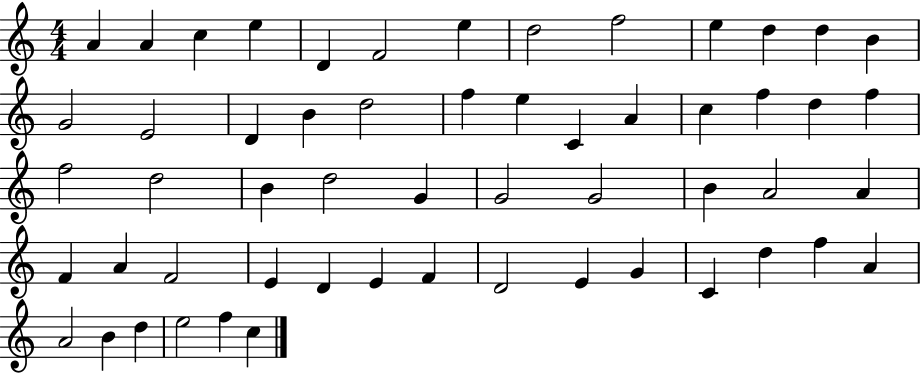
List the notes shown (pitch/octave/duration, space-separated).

A4/q A4/q C5/q E5/q D4/q F4/h E5/q D5/h F5/h E5/q D5/q D5/q B4/q G4/h E4/h D4/q B4/q D5/h F5/q E5/q C4/q A4/q C5/q F5/q D5/q F5/q F5/h D5/h B4/q D5/h G4/q G4/h G4/h B4/q A4/h A4/q F4/q A4/q F4/h E4/q D4/q E4/q F4/q D4/h E4/q G4/q C4/q D5/q F5/q A4/q A4/h B4/q D5/q E5/h F5/q C5/q